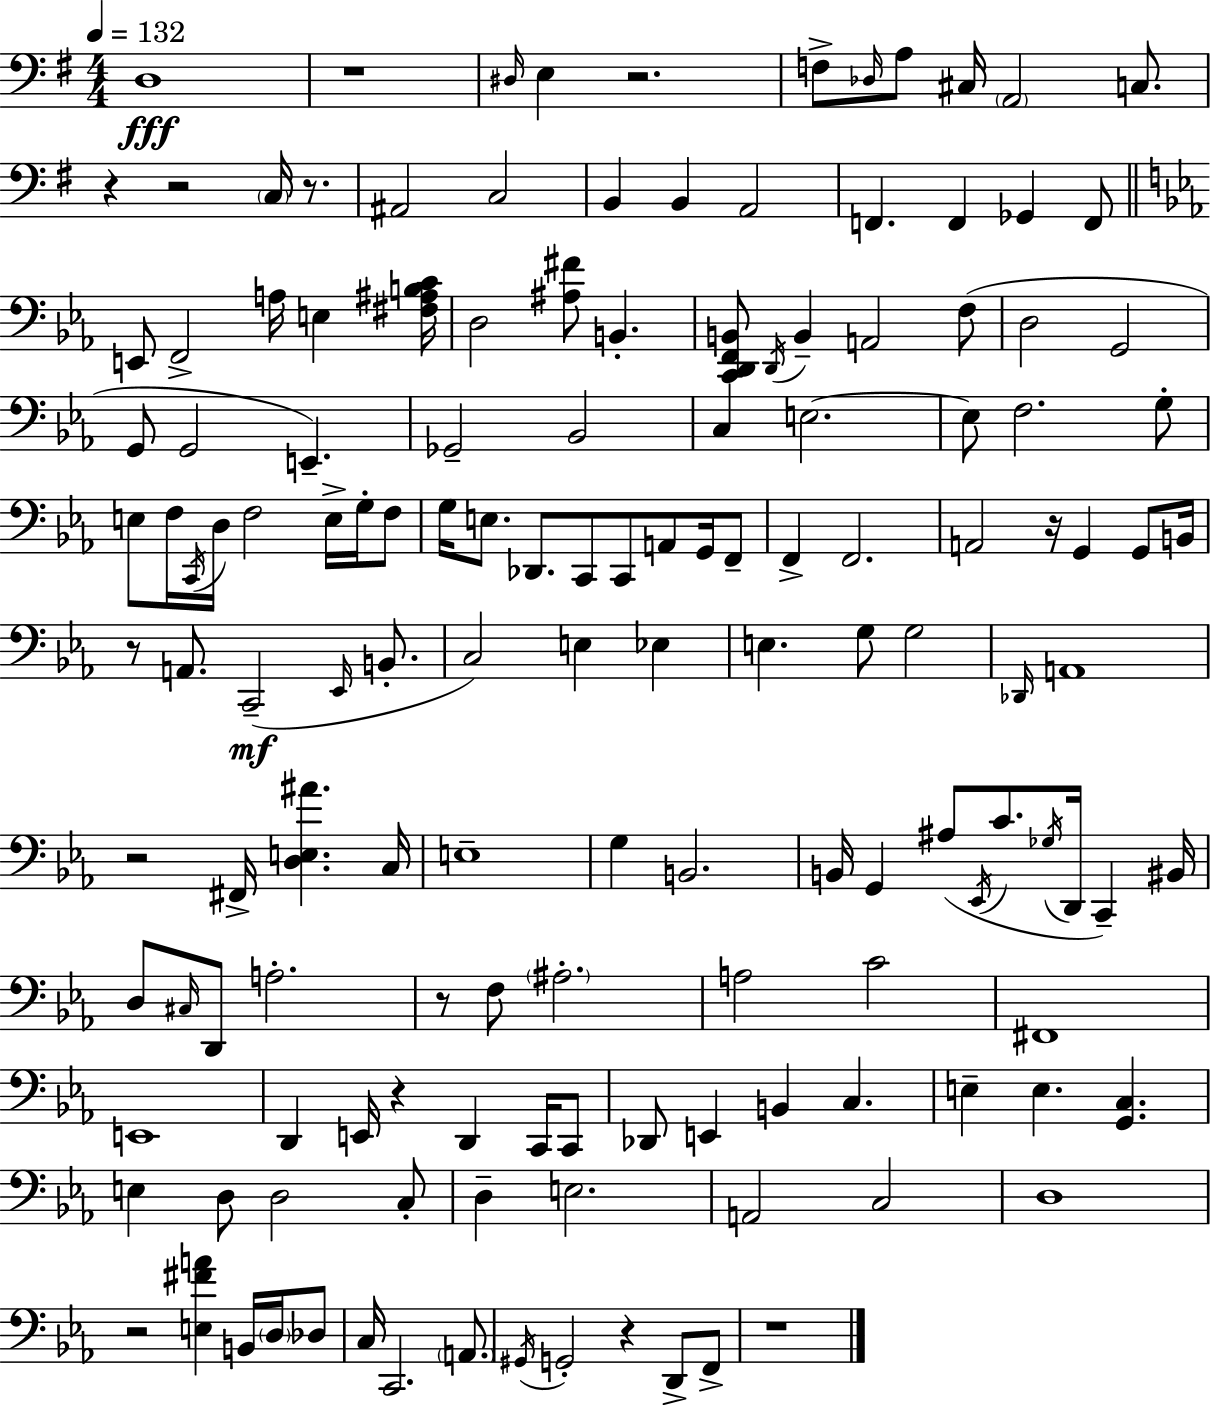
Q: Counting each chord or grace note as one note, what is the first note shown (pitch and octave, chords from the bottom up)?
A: D3